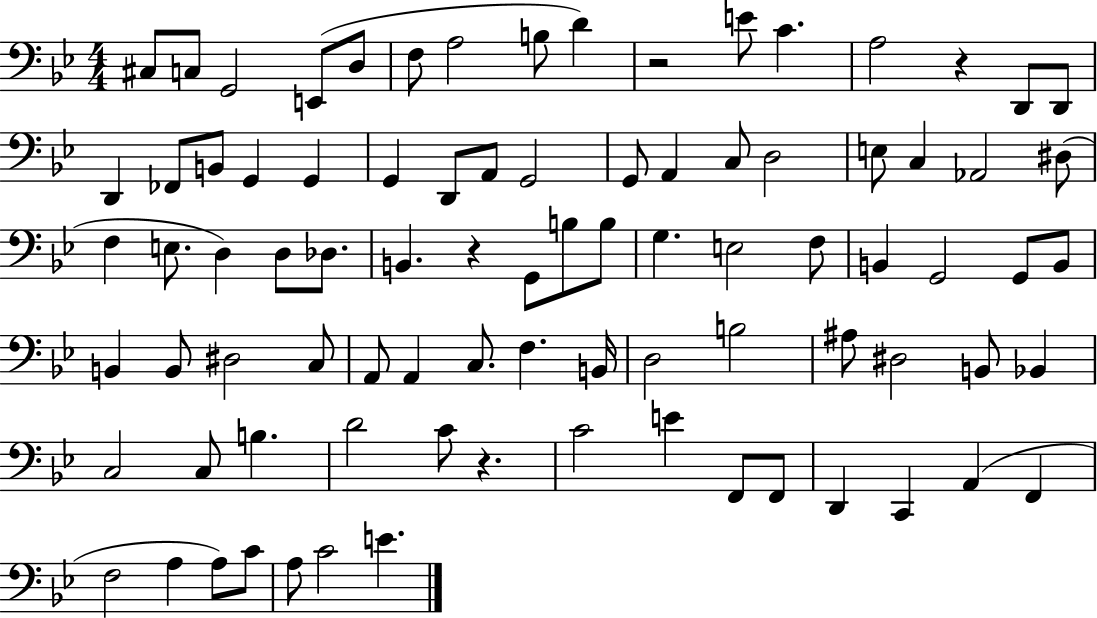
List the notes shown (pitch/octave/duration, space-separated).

C#3/e C3/e G2/h E2/e D3/e F3/e A3/h B3/e D4/q R/h E4/e C4/q. A3/h R/q D2/e D2/e D2/q Fb2/e B2/e G2/q G2/q G2/q D2/e A2/e G2/h G2/e A2/q C3/e D3/h E3/e C3/q Ab2/h D#3/e F3/q E3/e. D3/q D3/e Db3/e. B2/q. R/q G2/e B3/e B3/e G3/q. E3/h F3/e B2/q G2/h G2/e B2/e B2/q B2/e D#3/h C3/e A2/e A2/q C3/e. F3/q. B2/s D3/h B3/h A#3/e D#3/h B2/e Bb2/q C3/h C3/e B3/q. D4/h C4/e R/q. C4/h E4/q F2/e F2/e D2/q C2/q A2/q F2/q F3/h A3/q A3/e C4/e A3/e C4/h E4/q.